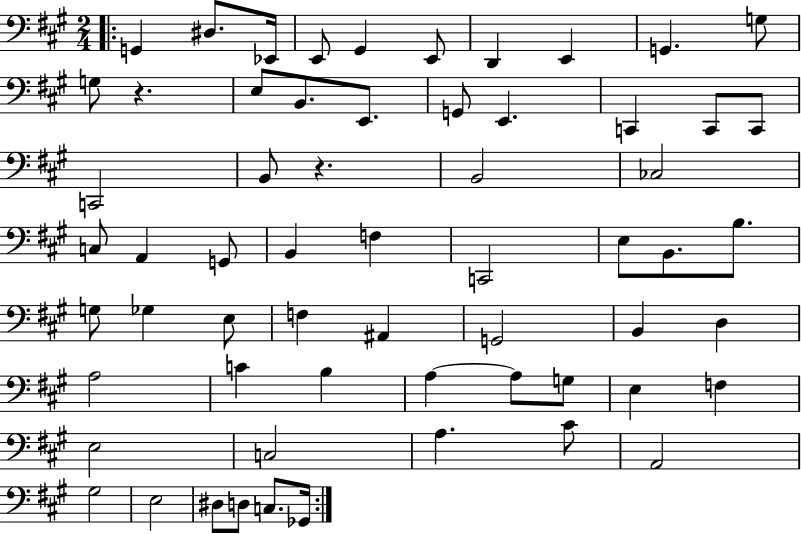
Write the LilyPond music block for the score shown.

{
  \clef bass
  \numericTimeSignature
  \time 2/4
  \key a \major
  \repeat volta 2 { \bar ".|:" g,4 dis8. ees,16 | e,8 gis,4 e,8 | d,4 e,4 | g,4. g8 | \break g8 r4. | e8 b,8. e,8. | g,8 e,4. | c,4 c,8 c,8 | \break c,2 | b,8 r4. | b,2 | ces2 | \break c8 a,4 g,8 | b,4 f4 | c,2 | e8 b,8. b8. | \break g8 ges4 e8 | f4 ais,4 | g,2 | b,4 d4 | \break a2 | c'4 b4 | a4~ a8 g8 | e4 f4 | \break e2 | c2 | a4. cis'8 | a,2 | \break gis2 | e2 | dis8 d8 c8. ges,16 | }
}